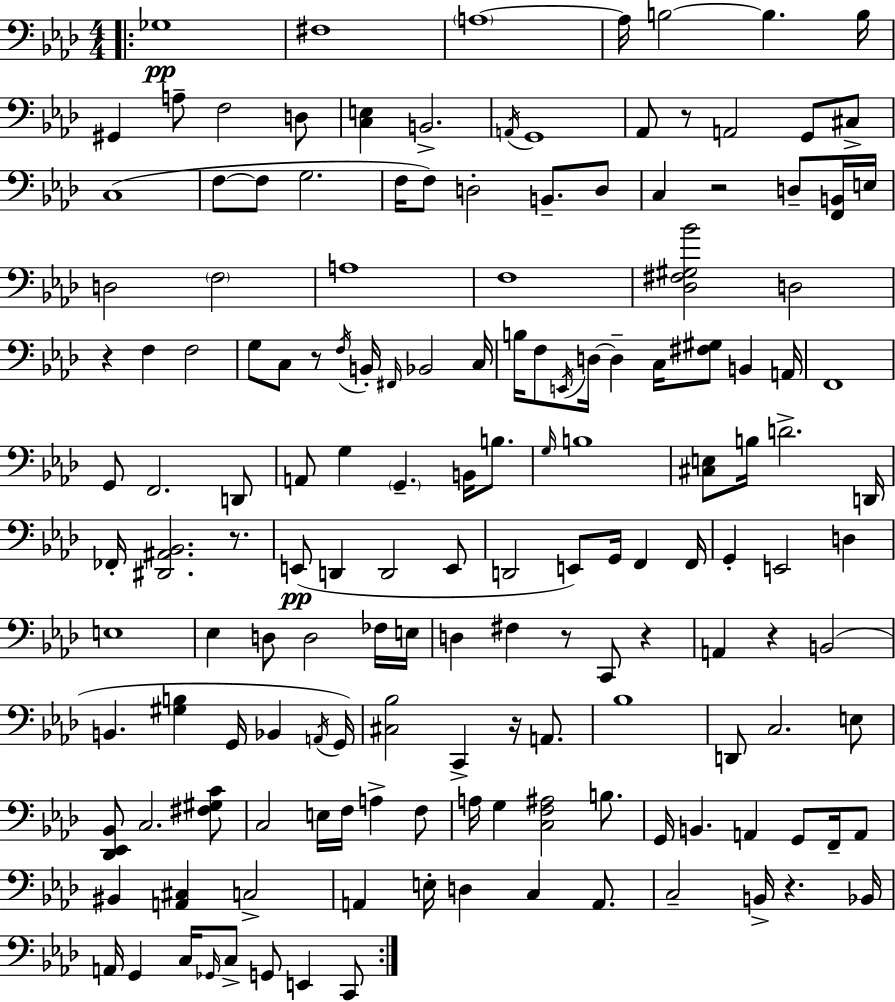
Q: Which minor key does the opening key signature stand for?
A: F minor